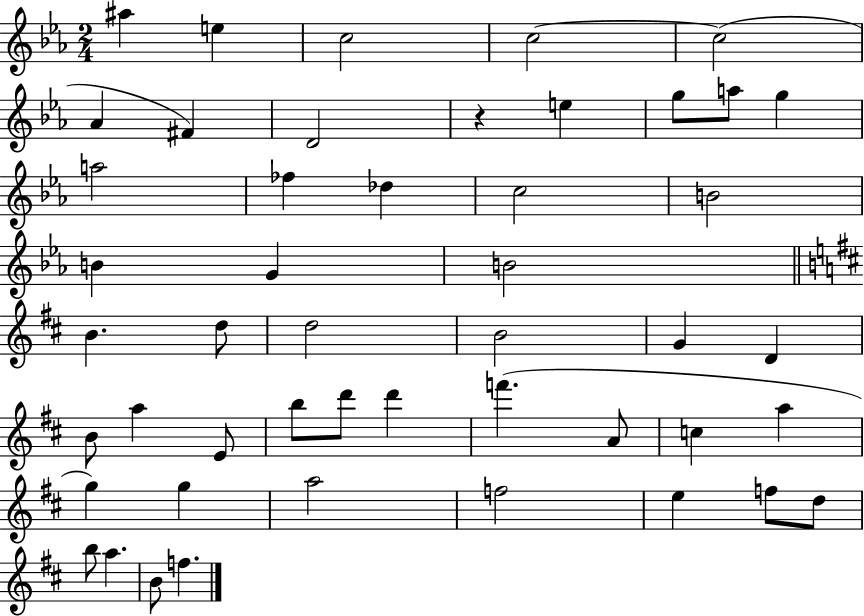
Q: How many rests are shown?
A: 1